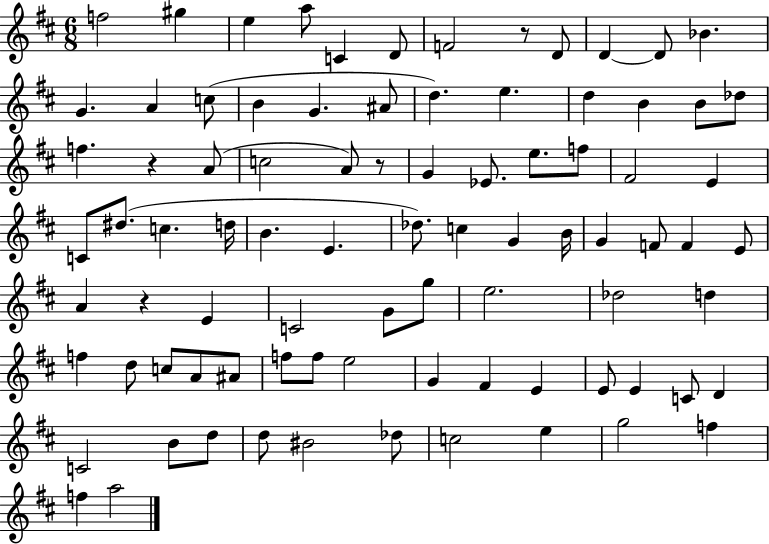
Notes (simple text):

F5/h G#5/q E5/q A5/e C4/q D4/e F4/h R/e D4/e D4/q D4/e Bb4/q. G4/q. A4/q C5/e B4/q G4/q. A#4/e D5/q. E5/q. D5/q B4/q B4/e Db5/e F5/q. R/q A4/e C5/h A4/e R/e G4/q Eb4/e. E5/e. F5/e F#4/h E4/q C4/e D#5/e. C5/q. D5/s B4/q. E4/q. Db5/e. C5/q G4/q B4/s G4/q F4/e F4/q E4/e A4/q R/q E4/q C4/h G4/e G5/e E5/h. Db5/h D5/q F5/q D5/e C5/e A4/e A#4/e F5/e F5/e E5/h G4/q F#4/q E4/q E4/e E4/q C4/e D4/q C4/h B4/e D5/e D5/e B#4/h Db5/e C5/h E5/q G5/h F5/q F5/q A5/h